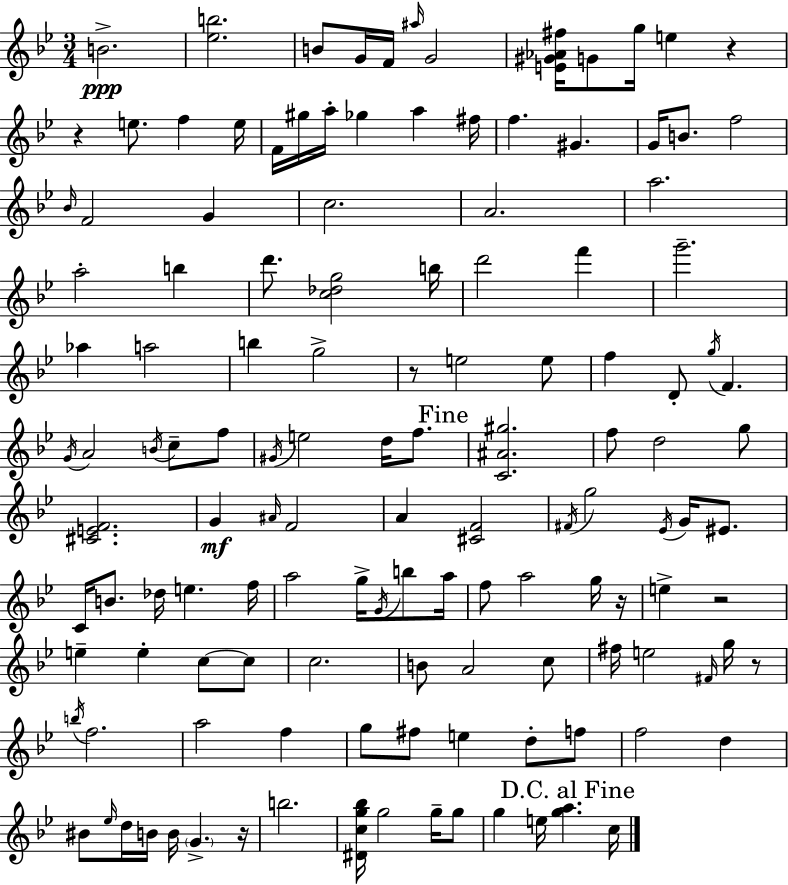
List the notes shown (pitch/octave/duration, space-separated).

B4/h. [Eb5,B5]/h. B4/e G4/s F4/s {A#5/s} G4/h [E4,G#4,Ab4,F#5]/s G4/e G5/s E5/q R/q R/q E5/e. F5/q E5/s F4/s G#5/s A5/s Gb5/q A5/q F#5/s F5/q. G#4/q. G4/s B4/e. F5/h {Bb4/s} F4/h G4/q C5/h. A4/h. A5/h. A5/h B5/q D6/e. [C5,Db5,G5]/h B5/s D6/h F6/q G6/h. Ab5/q A5/h B5/q G5/h R/e E5/h E5/e F5/q D4/e {G5/s} F4/q. {G4/s} A4/h {B4/s} C5/e F5/e {G#4/s} E5/h D5/s F5/e. [C4,A#4,G#5]/h. F5/e D5/h G5/e [C#4,E4,F4]/h. G4/q {A#4/s} F4/h A4/q [C#4,F4]/h {F#4/s} G5/h {Eb4/s} G4/s E#4/e. C4/s B4/e. Db5/s E5/q. F5/s A5/h G5/s {G4/s} B5/e A5/s F5/e A5/h G5/s R/s E5/q R/h E5/q E5/q C5/e C5/e C5/h. B4/e A4/h C5/e F#5/s E5/h {F#4/s} G5/s R/e {B5/s} F5/h. A5/h F5/q G5/e F#5/e E5/q D5/e F5/e F5/h D5/q B#4/e {Eb5/s} D5/s B4/s B4/s G4/q. R/s B5/h. [D#4,C5,G5,Bb5]/s G5/h G5/s G5/e G5/q E5/s [G5,A5]/q. C5/s